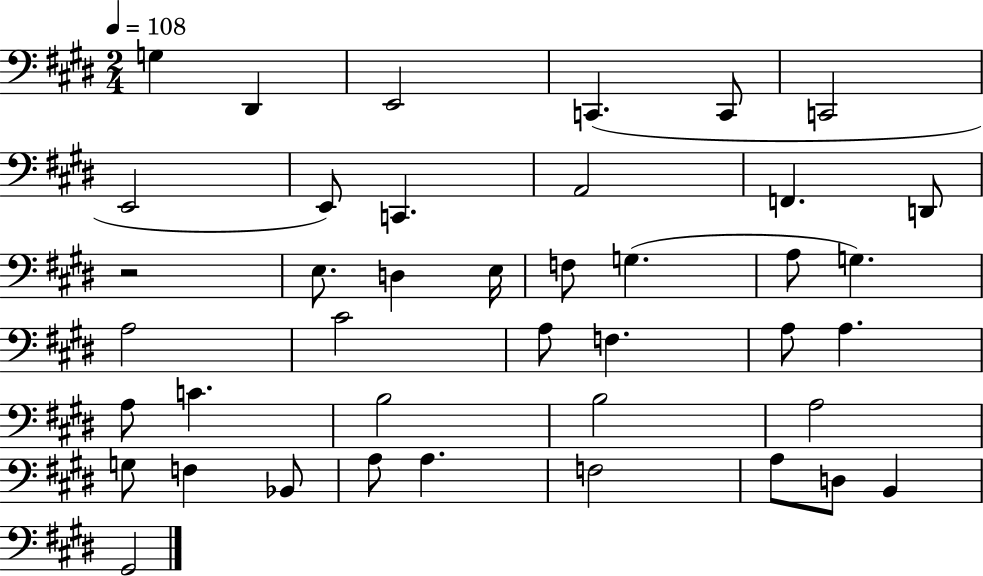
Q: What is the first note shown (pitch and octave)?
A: G3